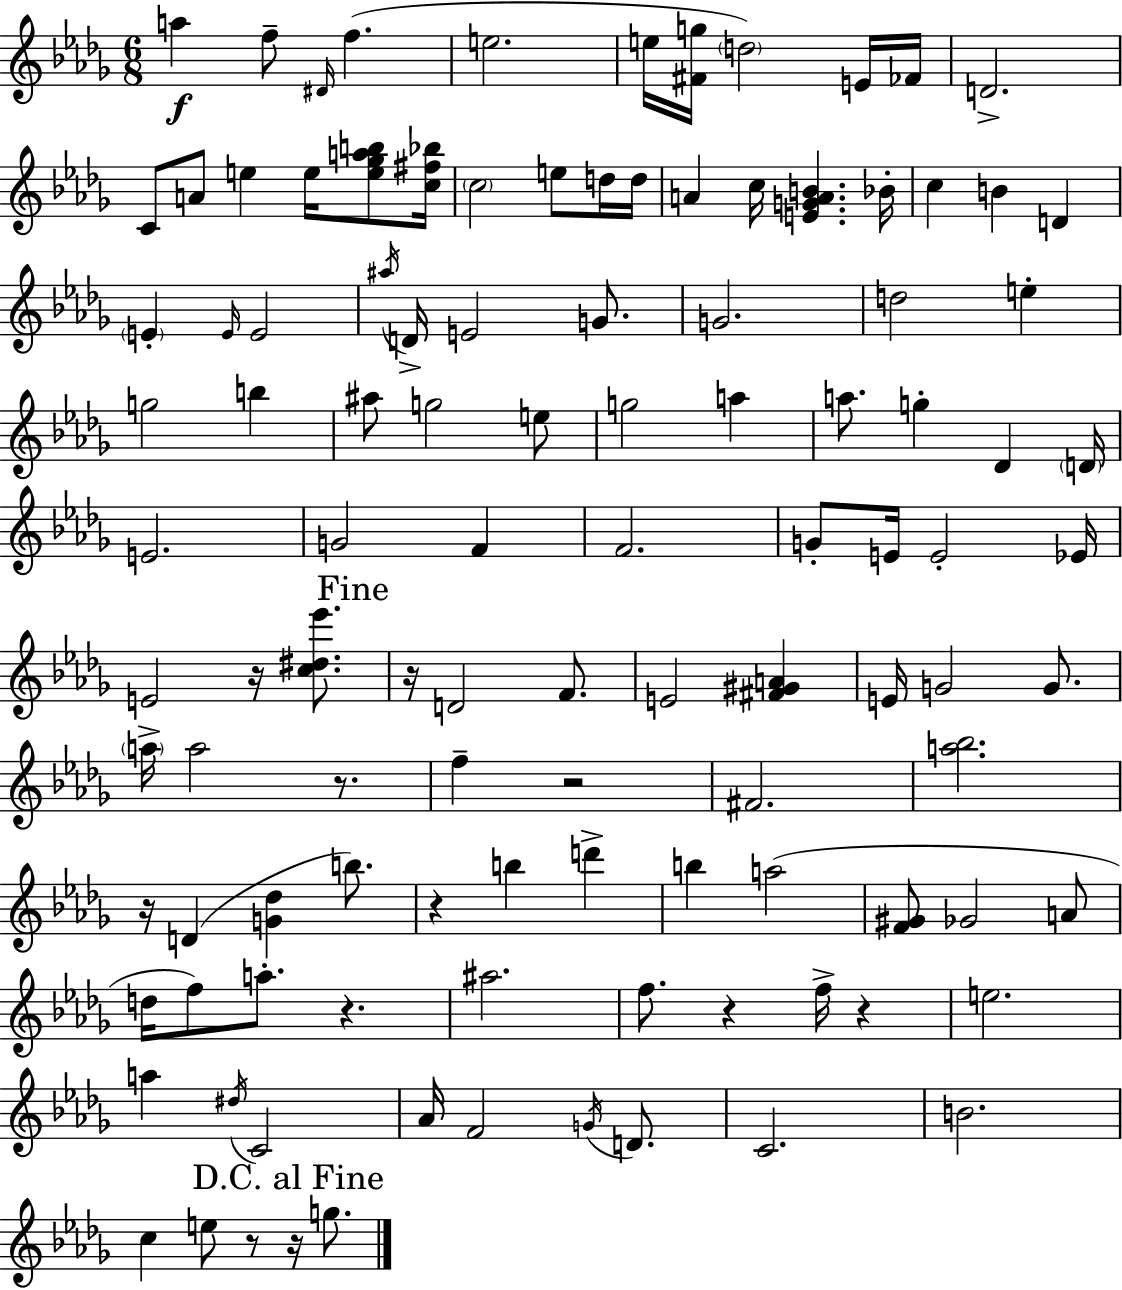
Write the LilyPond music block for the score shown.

{
  \clef treble
  \numericTimeSignature
  \time 6/8
  \key bes \minor
  a''4\f f''8-- \grace { dis'16 }( f''4. | e''2. | e''16 <fis' g''>16 \parenthesize d''2) e'16 fes'16 | d'2.-> | \break c'8 a'8 e''4 e''16 <e'' ges'' a'' b''>8 <c'' fis'' bes''>16 | \parenthesize c''2 e''8 d''16 d''16 | a'4 c''16 <e' g' a' b'>4. bes'16-. | c''4 b'4 d'4 | \break \parenthesize e'4-. \grace { e'16 } e'2 | \acciaccatura { ais''16 } d'16-> e'2 g'8. | g'2. | d''2 e''4-. | \break g''2 b''4 | ais''8 g''2 e''8 | g''2 a''4 | a''8. g''4-. des'4 \parenthesize d'16 | \break e'2. | g'2 f'4 | f'2. | g'8-. e'16 e'2-. ees'16 | \break e'2 r16 <c'' dis'' ees'''>8. | \once \override Score.RehearsalMark.break-visibility = #begin-of-line-invisible \once \override Score.RehearsalMark.self-alignment-X = #RIGHT \mark "Fine" r16 d'2 f'8. | e'2 <fis' gis' a'>4 | e'16 g'2 g'8. | \break \parenthesize a''16-> a''2 r8. | f''4-- r2 | fis'2. | <a'' bes''>2. | \break r16 d'4( <g' des''>4 b''8.) | r4 b''4 d'''4-> | b''4 a''2( | <f' gis'>8 ges'2 a'8 | \break d''16 f''8) a''8.-. r4. | ais''2. | f''8. r4 f''16-> r4 | e''2. | \break a''4 \acciaccatura { dis''16 } c'2 | aes'16 f'2 \acciaccatura { g'16 } d'8. | c'2. | b'2. | \break c''4 e''8 r8 r16 g''8. | \once \override Score.RehearsalMark.break-visibility = #begin-of-line-invisible \once \override Score.RehearsalMark.self-alignment-X = #RIGHT \mark "D.C. al Fine" \bar "|."
}